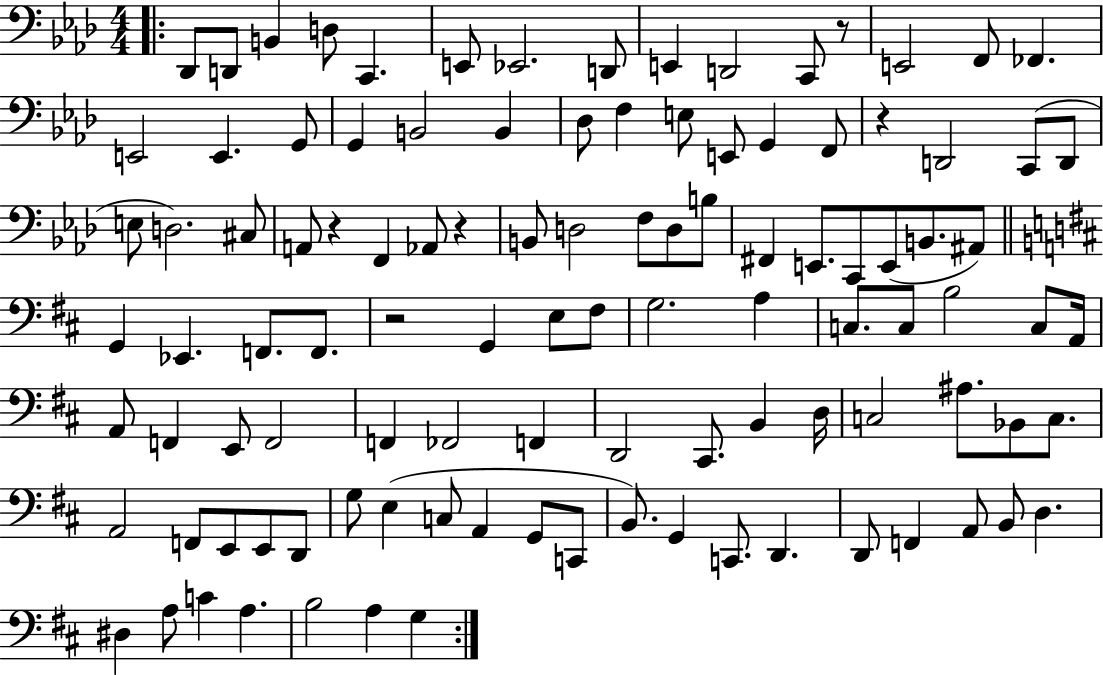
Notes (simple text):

Db2/e D2/e B2/q D3/e C2/q. E2/e Eb2/h. D2/e E2/q D2/h C2/e R/e E2/h F2/e Fb2/q. E2/h E2/q. G2/e G2/q B2/h B2/q Db3/e F3/q E3/e E2/e G2/q F2/e R/q D2/h C2/e D2/e E3/e D3/h. C#3/e A2/e R/q F2/q Ab2/e R/q B2/e D3/h F3/e D3/e B3/e F#2/q E2/e. C2/e E2/e B2/e. A#2/e G2/q Eb2/q. F2/e. F2/e. R/h G2/q E3/e F#3/e G3/h. A3/q C3/e. C3/e B3/h C3/e A2/s A2/e F2/q E2/e F2/h F2/q Fb2/h F2/q D2/h C#2/e. B2/q D3/s C3/h A#3/e. Bb2/e C3/e. A2/h F2/e E2/e E2/e D2/e G3/e E3/q C3/e A2/q G2/e C2/e B2/e. G2/q C2/e. D2/q. D2/e F2/q A2/e B2/e D3/q. D#3/q A3/e C4/q A3/q. B3/h A3/q G3/q